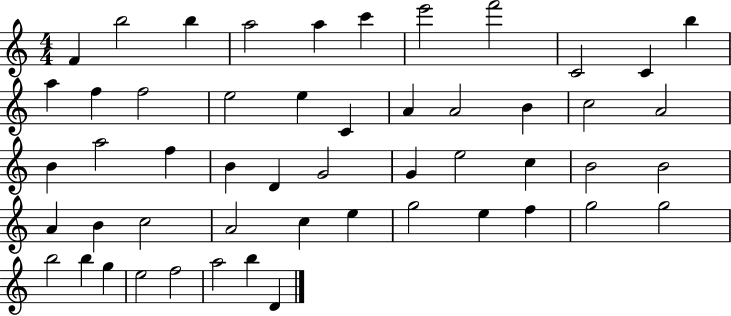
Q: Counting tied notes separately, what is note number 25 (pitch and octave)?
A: F5